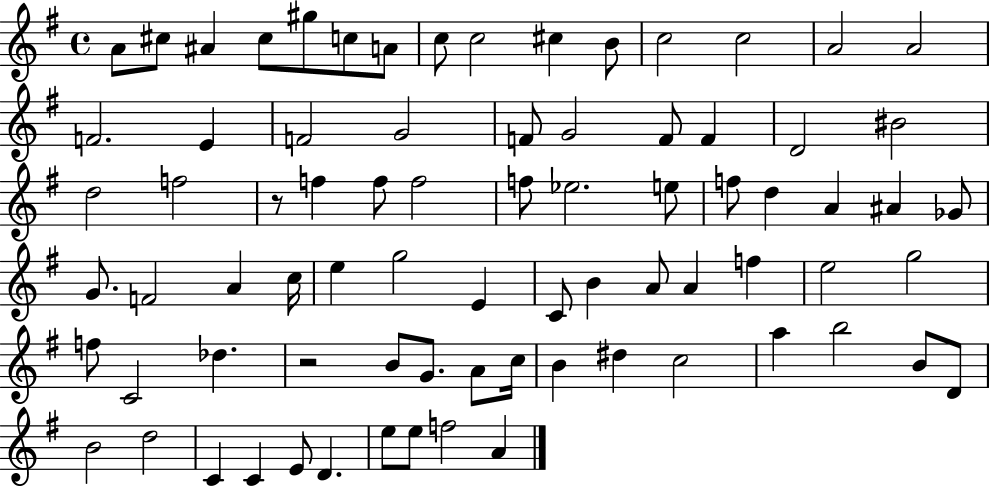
{
  \clef treble
  \time 4/4
  \defaultTimeSignature
  \key g \major
  a'8 cis''8 ais'4 cis''8 gis''8 c''8 a'8 | c''8 c''2 cis''4 b'8 | c''2 c''2 | a'2 a'2 | \break f'2. e'4 | f'2 g'2 | f'8 g'2 f'8 f'4 | d'2 bis'2 | \break d''2 f''2 | r8 f''4 f''8 f''2 | f''8 ees''2. e''8 | f''8 d''4 a'4 ais'4 ges'8 | \break g'8. f'2 a'4 c''16 | e''4 g''2 e'4 | c'8 b'4 a'8 a'4 f''4 | e''2 g''2 | \break f''8 c'2 des''4. | r2 b'8 g'8. a'8 c''16 | b'4 dis''4 c''2 | a''4 b''2 b'8 d'8 | \break b'2 d''2 | c'4 c'4 e'8 d'4. | e''8 e''8 f''2 a'4 | \bar "|."
}